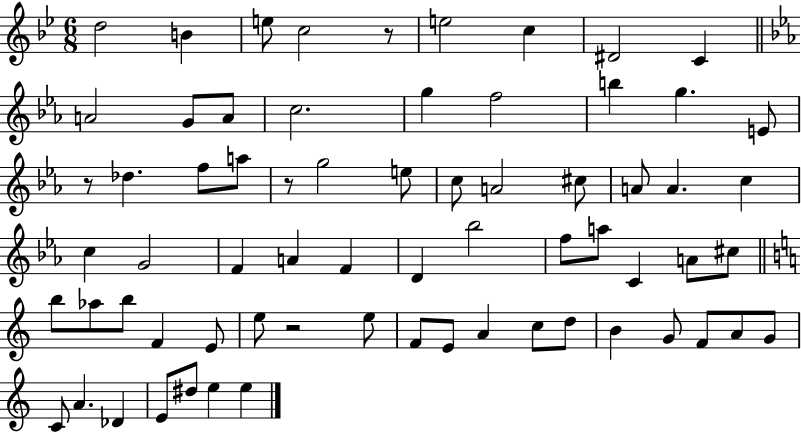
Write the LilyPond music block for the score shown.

{
  \clef treble
  \numericTimeSignature
  \time 6/8
  \key bes \major
  d''2 b'4 | e''8 c''2 r8 | e''2 c''4 | dis'2 c'4 | \break \bar "||" \break \key ees \major a'2 g'8 a'8 | c''2. | g''4 f''2 | b''4 g''4. e'8 | \break r8 des''4. f''8 a''8 | r8 g''2 e''8 | c''8 a'2 cis''8 | a'8 a'4. c''4 | \break c''4 g'2 | f'4 a'4 f'4 | d'4 bes''2 | f''8 a''8 c'4 a'8 cis''8 | \break \bar "||" \break \key a \minor b''8 aes''8 b''8 f'4 e'8 | e''8 r2 e''8 | f'8 e'8 a'4 c''8 d''8 | b'4 g'8 f'8 a'8 g'8 | \break c'8 a'4. des'4 | e'8 dis''8 e''4 e''4 | \bar "|."
}